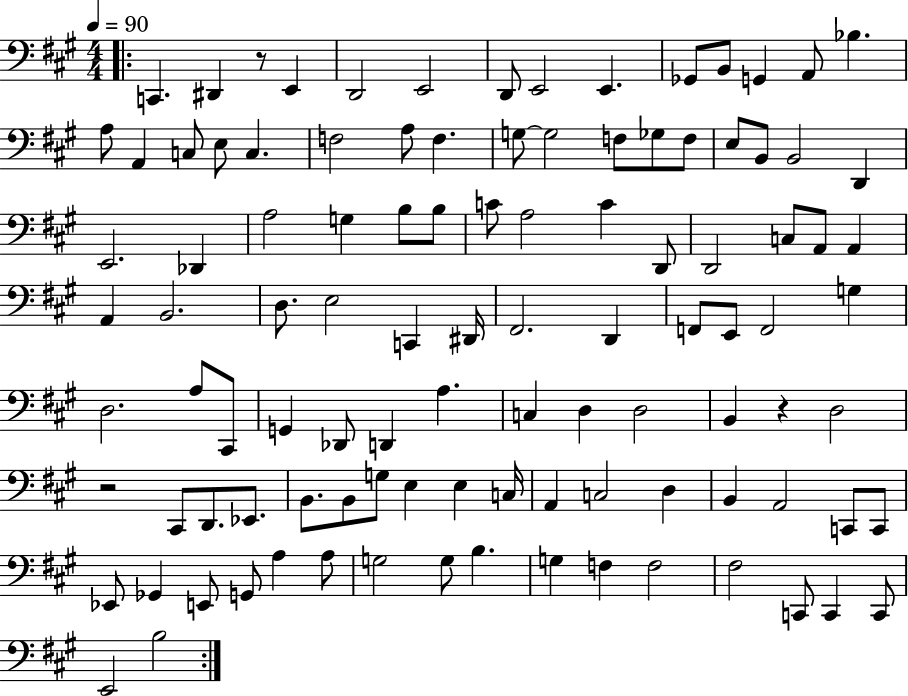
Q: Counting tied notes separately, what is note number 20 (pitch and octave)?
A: A3